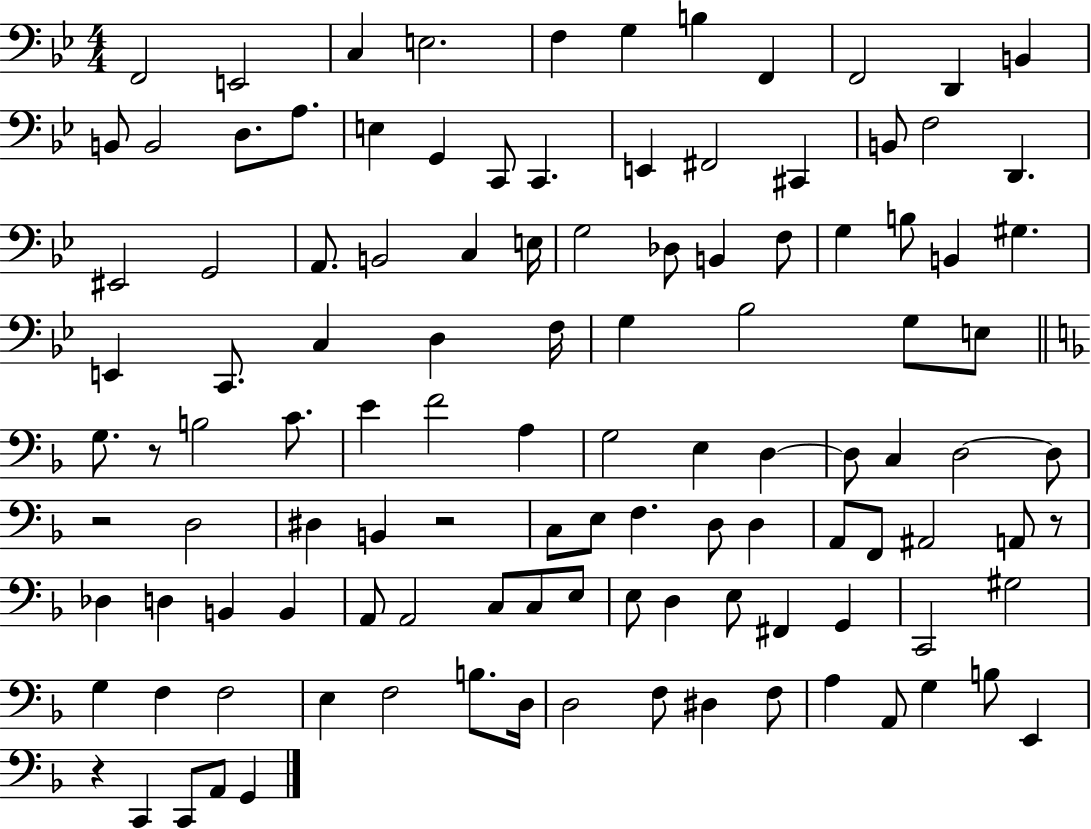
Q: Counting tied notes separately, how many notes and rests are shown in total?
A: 114